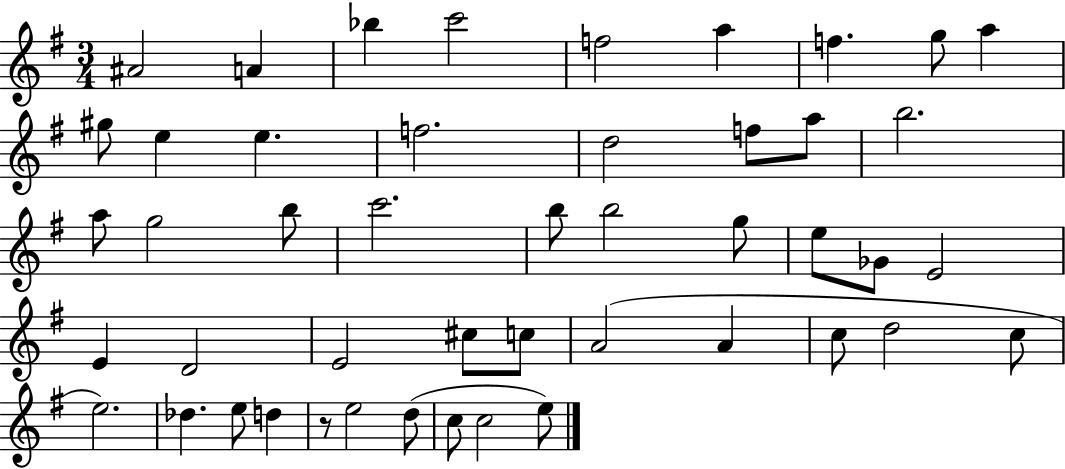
A#4/h A4/q Bb5/q C6/h F5/h A5/q F5/q. G5/e A5/q G#5/e E5/q E5/q. F5/h. D5/h F5/e A5/e B5/h. A5/e G5/h B5/e C6/h. B5/e B5/h G5/e E5/e Gb4/e E4/h E4/q D4/h E4/h C#5/e C5/e A4/h A4/q C5/e D5/h C5/e E5/h. Db5/q. E5/e D5/q R/e E5/h D5/e C5/e C5/h E5/e